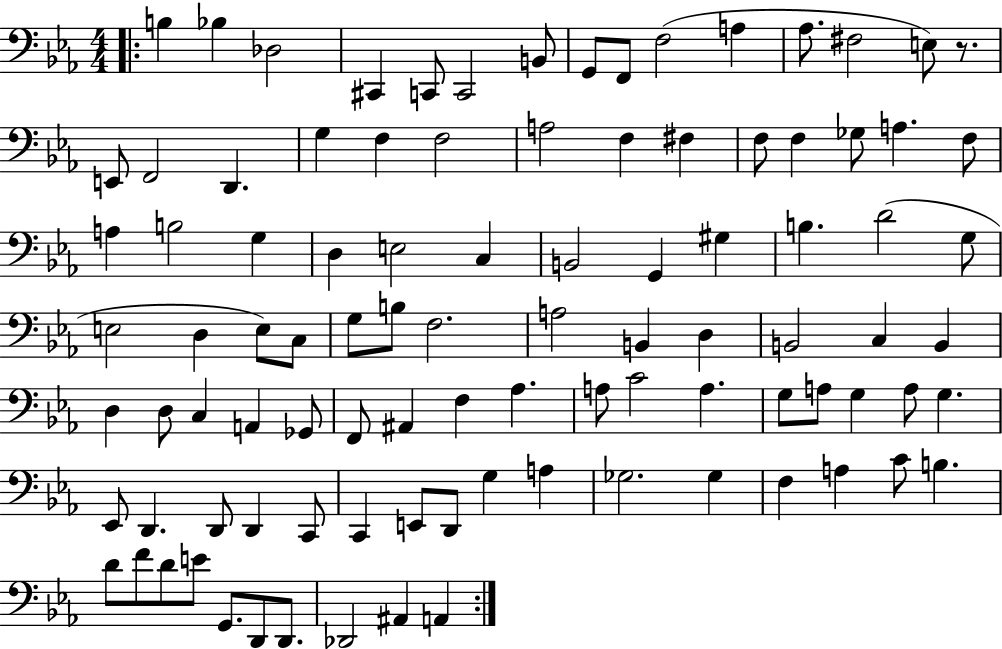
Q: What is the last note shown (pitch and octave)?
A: A2